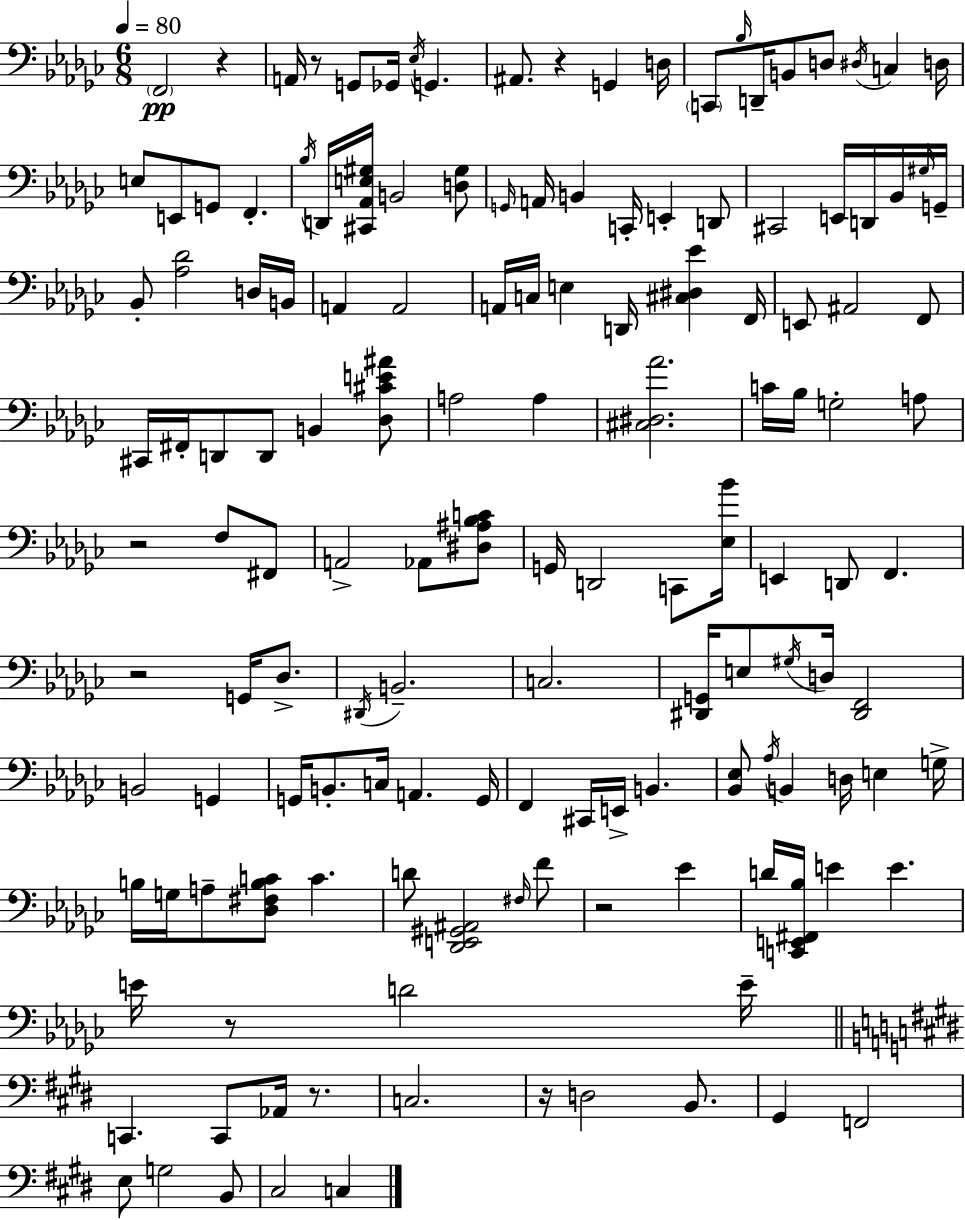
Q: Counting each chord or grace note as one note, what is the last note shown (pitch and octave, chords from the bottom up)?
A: C3